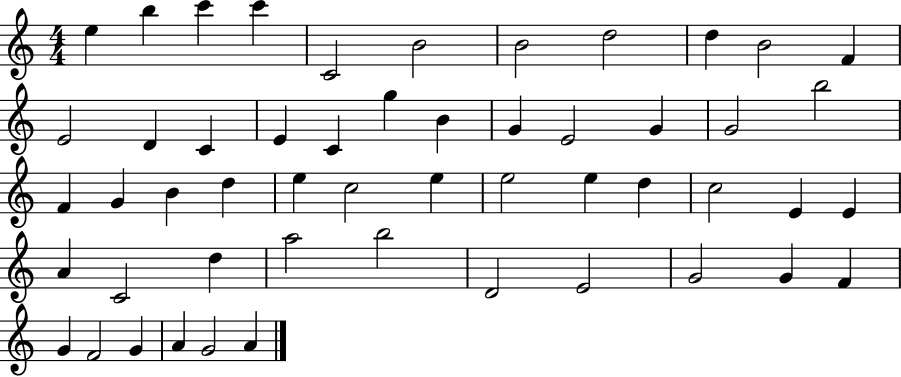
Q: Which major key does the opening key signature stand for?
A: C major